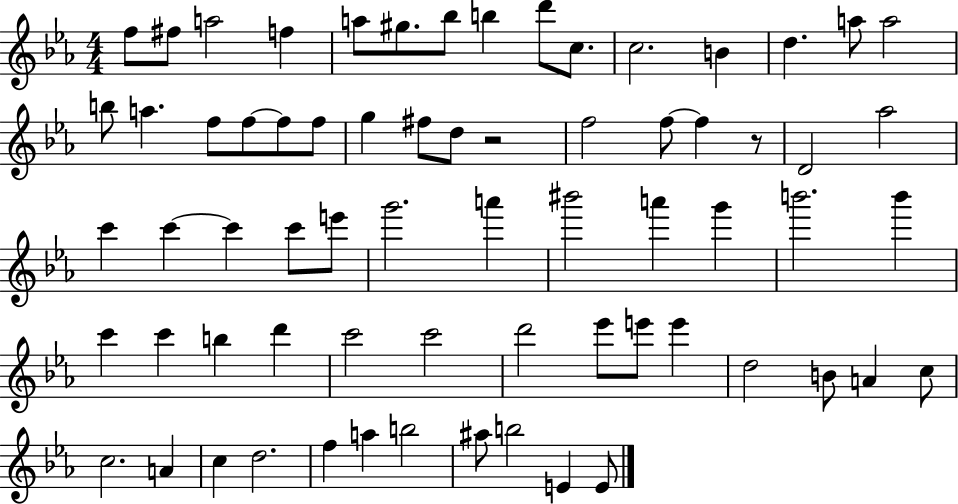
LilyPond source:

{
  \clef treble
  \numericTimeSignature
  \time 4/4
  \key ees \major
  f''8 fis''8 a''2 f''4 | a''8 gis''8. bes''8 b''4 d'''8 c''8. | c''2. b'4 | d''4. a''8 a''2 | \break b''8 a''4. f''8 f''8~ f''8 f''8 | g''4 fis''8 d''8 r2 | f''2 f''8~ f''4 r8 | d'2 aes''2 | \break c'''4 c'''4~ c'''4 c'''8 e'''8 | g'''2. a'''4 | bis'''2 a'''4 g'''4 | b'''2. b'''4 | \break c'''4 c'''4 b''4 d'''4 | c'''2 c'''2 | d'''2 ees'''8 e'''8 e'''4 | d''2 b'8 a'4 c''8 | \break c''2. a'4 | c''4 d''2. | f''4 a''4 b''2 | ais''8 b''2 e'4 e'8 | \break \bar "|."
}